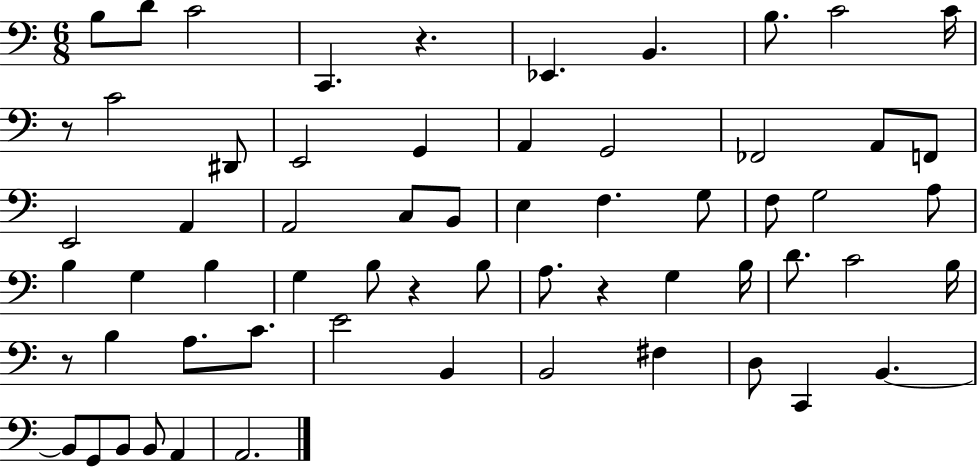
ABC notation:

X:1
T:
M:6/8
L:1/8
K:C clef=bass
B, D C4 | C,,3 z3 | _E,,3 B,,3 | B,3/2 C4 C/2 |
z C4 ^D,, | E,,4 G,,2 | A,,2 G,,4 | _F,,4 A,, =F,, |
E,,4 A,,2 | A,,4 C, B,, | E,2 F,3 G, | F, G,4 A, |
B,2 G,2 B,2 | G,2 B, z2 B, | A,3/2 z2 G,2 B,/2 | D3/2 C4 B,/2 |
z B,2 A,3/2 C3/2 | E4 B,,2 | B,,4 ^F,2 | D, C,,2 B,,3- |
B,, G,, B,, B,, A,,2 | A,,6 |]